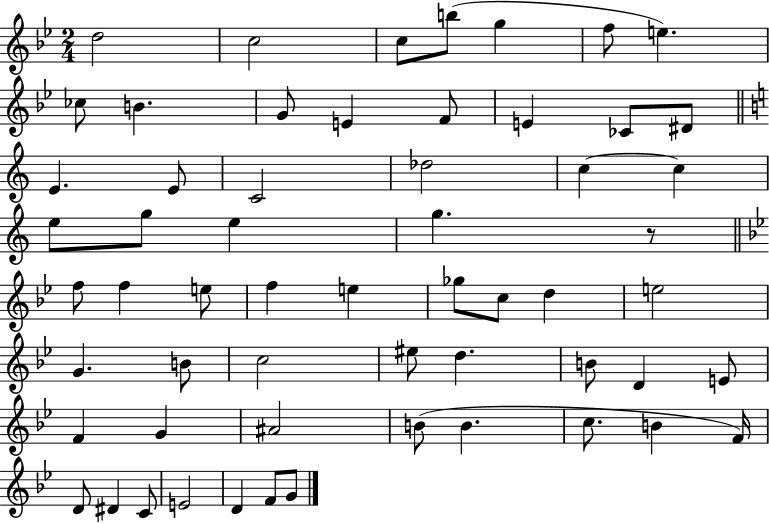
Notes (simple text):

D5/h C5/h C5/e B5/e G5/q F5/e E5/q. Cb5/e B4/q. G4/e E4/q F4/e E4/q Cb4/e D#4/e E4/q. E4/e C4/h Db5/h C5/q C5/q E5/e G5/e E5/q G5/q. R/e F5/e F5/q E5/e F5/q E5/q Gb5/e C5/e D5/q E5/h G4/q. B4/e C5/h E#5/e D5/q. B4/e D4/q E4/e F4/q G4/q A#4/h B4/e B4/q. C5/e. B4/q F4/s D4/e D#4/q C4/e E4/h D4/q F4/e G4/e